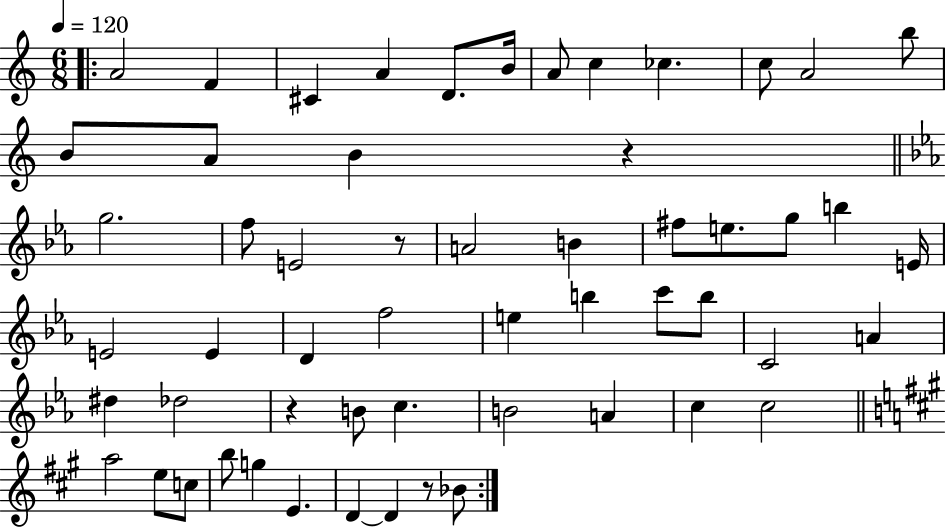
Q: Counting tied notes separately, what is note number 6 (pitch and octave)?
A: B4